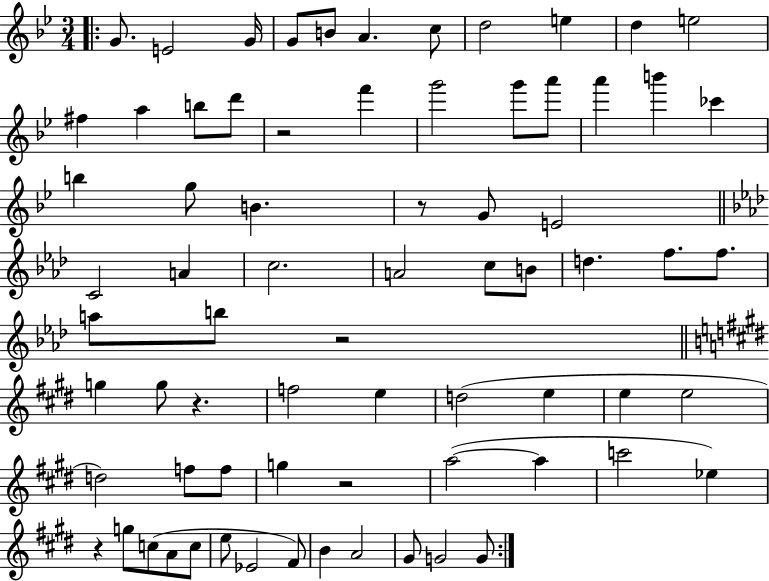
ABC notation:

X:1
T:
M:3/4
L:1/8
K:Bb
|: G3/2 =E4 G/2 | G =B A3 c | d4 =e2 | d2 =e4 |
^f2 a2 =b d' | z4 f'2 | g'4 g' a' | a'2 =b'2 _c'2 |
=b2 g =B3 | z G =E4 ||
K:Ab
C4 =A2 | c6 | =A4 c =B | =d3 f3/2 f3/2 |
=a =b z4 ||
K:E
=g2 =g z3 | =f4 e2 | (=d4 e2 | e2 e4 |
=d4) =f =f | =g2 z4 | (a4- a2 | =c'4 _e2) |
z2 =g (=c A =c | e _E4 F) | B2 A4 | G =G4 =G :|